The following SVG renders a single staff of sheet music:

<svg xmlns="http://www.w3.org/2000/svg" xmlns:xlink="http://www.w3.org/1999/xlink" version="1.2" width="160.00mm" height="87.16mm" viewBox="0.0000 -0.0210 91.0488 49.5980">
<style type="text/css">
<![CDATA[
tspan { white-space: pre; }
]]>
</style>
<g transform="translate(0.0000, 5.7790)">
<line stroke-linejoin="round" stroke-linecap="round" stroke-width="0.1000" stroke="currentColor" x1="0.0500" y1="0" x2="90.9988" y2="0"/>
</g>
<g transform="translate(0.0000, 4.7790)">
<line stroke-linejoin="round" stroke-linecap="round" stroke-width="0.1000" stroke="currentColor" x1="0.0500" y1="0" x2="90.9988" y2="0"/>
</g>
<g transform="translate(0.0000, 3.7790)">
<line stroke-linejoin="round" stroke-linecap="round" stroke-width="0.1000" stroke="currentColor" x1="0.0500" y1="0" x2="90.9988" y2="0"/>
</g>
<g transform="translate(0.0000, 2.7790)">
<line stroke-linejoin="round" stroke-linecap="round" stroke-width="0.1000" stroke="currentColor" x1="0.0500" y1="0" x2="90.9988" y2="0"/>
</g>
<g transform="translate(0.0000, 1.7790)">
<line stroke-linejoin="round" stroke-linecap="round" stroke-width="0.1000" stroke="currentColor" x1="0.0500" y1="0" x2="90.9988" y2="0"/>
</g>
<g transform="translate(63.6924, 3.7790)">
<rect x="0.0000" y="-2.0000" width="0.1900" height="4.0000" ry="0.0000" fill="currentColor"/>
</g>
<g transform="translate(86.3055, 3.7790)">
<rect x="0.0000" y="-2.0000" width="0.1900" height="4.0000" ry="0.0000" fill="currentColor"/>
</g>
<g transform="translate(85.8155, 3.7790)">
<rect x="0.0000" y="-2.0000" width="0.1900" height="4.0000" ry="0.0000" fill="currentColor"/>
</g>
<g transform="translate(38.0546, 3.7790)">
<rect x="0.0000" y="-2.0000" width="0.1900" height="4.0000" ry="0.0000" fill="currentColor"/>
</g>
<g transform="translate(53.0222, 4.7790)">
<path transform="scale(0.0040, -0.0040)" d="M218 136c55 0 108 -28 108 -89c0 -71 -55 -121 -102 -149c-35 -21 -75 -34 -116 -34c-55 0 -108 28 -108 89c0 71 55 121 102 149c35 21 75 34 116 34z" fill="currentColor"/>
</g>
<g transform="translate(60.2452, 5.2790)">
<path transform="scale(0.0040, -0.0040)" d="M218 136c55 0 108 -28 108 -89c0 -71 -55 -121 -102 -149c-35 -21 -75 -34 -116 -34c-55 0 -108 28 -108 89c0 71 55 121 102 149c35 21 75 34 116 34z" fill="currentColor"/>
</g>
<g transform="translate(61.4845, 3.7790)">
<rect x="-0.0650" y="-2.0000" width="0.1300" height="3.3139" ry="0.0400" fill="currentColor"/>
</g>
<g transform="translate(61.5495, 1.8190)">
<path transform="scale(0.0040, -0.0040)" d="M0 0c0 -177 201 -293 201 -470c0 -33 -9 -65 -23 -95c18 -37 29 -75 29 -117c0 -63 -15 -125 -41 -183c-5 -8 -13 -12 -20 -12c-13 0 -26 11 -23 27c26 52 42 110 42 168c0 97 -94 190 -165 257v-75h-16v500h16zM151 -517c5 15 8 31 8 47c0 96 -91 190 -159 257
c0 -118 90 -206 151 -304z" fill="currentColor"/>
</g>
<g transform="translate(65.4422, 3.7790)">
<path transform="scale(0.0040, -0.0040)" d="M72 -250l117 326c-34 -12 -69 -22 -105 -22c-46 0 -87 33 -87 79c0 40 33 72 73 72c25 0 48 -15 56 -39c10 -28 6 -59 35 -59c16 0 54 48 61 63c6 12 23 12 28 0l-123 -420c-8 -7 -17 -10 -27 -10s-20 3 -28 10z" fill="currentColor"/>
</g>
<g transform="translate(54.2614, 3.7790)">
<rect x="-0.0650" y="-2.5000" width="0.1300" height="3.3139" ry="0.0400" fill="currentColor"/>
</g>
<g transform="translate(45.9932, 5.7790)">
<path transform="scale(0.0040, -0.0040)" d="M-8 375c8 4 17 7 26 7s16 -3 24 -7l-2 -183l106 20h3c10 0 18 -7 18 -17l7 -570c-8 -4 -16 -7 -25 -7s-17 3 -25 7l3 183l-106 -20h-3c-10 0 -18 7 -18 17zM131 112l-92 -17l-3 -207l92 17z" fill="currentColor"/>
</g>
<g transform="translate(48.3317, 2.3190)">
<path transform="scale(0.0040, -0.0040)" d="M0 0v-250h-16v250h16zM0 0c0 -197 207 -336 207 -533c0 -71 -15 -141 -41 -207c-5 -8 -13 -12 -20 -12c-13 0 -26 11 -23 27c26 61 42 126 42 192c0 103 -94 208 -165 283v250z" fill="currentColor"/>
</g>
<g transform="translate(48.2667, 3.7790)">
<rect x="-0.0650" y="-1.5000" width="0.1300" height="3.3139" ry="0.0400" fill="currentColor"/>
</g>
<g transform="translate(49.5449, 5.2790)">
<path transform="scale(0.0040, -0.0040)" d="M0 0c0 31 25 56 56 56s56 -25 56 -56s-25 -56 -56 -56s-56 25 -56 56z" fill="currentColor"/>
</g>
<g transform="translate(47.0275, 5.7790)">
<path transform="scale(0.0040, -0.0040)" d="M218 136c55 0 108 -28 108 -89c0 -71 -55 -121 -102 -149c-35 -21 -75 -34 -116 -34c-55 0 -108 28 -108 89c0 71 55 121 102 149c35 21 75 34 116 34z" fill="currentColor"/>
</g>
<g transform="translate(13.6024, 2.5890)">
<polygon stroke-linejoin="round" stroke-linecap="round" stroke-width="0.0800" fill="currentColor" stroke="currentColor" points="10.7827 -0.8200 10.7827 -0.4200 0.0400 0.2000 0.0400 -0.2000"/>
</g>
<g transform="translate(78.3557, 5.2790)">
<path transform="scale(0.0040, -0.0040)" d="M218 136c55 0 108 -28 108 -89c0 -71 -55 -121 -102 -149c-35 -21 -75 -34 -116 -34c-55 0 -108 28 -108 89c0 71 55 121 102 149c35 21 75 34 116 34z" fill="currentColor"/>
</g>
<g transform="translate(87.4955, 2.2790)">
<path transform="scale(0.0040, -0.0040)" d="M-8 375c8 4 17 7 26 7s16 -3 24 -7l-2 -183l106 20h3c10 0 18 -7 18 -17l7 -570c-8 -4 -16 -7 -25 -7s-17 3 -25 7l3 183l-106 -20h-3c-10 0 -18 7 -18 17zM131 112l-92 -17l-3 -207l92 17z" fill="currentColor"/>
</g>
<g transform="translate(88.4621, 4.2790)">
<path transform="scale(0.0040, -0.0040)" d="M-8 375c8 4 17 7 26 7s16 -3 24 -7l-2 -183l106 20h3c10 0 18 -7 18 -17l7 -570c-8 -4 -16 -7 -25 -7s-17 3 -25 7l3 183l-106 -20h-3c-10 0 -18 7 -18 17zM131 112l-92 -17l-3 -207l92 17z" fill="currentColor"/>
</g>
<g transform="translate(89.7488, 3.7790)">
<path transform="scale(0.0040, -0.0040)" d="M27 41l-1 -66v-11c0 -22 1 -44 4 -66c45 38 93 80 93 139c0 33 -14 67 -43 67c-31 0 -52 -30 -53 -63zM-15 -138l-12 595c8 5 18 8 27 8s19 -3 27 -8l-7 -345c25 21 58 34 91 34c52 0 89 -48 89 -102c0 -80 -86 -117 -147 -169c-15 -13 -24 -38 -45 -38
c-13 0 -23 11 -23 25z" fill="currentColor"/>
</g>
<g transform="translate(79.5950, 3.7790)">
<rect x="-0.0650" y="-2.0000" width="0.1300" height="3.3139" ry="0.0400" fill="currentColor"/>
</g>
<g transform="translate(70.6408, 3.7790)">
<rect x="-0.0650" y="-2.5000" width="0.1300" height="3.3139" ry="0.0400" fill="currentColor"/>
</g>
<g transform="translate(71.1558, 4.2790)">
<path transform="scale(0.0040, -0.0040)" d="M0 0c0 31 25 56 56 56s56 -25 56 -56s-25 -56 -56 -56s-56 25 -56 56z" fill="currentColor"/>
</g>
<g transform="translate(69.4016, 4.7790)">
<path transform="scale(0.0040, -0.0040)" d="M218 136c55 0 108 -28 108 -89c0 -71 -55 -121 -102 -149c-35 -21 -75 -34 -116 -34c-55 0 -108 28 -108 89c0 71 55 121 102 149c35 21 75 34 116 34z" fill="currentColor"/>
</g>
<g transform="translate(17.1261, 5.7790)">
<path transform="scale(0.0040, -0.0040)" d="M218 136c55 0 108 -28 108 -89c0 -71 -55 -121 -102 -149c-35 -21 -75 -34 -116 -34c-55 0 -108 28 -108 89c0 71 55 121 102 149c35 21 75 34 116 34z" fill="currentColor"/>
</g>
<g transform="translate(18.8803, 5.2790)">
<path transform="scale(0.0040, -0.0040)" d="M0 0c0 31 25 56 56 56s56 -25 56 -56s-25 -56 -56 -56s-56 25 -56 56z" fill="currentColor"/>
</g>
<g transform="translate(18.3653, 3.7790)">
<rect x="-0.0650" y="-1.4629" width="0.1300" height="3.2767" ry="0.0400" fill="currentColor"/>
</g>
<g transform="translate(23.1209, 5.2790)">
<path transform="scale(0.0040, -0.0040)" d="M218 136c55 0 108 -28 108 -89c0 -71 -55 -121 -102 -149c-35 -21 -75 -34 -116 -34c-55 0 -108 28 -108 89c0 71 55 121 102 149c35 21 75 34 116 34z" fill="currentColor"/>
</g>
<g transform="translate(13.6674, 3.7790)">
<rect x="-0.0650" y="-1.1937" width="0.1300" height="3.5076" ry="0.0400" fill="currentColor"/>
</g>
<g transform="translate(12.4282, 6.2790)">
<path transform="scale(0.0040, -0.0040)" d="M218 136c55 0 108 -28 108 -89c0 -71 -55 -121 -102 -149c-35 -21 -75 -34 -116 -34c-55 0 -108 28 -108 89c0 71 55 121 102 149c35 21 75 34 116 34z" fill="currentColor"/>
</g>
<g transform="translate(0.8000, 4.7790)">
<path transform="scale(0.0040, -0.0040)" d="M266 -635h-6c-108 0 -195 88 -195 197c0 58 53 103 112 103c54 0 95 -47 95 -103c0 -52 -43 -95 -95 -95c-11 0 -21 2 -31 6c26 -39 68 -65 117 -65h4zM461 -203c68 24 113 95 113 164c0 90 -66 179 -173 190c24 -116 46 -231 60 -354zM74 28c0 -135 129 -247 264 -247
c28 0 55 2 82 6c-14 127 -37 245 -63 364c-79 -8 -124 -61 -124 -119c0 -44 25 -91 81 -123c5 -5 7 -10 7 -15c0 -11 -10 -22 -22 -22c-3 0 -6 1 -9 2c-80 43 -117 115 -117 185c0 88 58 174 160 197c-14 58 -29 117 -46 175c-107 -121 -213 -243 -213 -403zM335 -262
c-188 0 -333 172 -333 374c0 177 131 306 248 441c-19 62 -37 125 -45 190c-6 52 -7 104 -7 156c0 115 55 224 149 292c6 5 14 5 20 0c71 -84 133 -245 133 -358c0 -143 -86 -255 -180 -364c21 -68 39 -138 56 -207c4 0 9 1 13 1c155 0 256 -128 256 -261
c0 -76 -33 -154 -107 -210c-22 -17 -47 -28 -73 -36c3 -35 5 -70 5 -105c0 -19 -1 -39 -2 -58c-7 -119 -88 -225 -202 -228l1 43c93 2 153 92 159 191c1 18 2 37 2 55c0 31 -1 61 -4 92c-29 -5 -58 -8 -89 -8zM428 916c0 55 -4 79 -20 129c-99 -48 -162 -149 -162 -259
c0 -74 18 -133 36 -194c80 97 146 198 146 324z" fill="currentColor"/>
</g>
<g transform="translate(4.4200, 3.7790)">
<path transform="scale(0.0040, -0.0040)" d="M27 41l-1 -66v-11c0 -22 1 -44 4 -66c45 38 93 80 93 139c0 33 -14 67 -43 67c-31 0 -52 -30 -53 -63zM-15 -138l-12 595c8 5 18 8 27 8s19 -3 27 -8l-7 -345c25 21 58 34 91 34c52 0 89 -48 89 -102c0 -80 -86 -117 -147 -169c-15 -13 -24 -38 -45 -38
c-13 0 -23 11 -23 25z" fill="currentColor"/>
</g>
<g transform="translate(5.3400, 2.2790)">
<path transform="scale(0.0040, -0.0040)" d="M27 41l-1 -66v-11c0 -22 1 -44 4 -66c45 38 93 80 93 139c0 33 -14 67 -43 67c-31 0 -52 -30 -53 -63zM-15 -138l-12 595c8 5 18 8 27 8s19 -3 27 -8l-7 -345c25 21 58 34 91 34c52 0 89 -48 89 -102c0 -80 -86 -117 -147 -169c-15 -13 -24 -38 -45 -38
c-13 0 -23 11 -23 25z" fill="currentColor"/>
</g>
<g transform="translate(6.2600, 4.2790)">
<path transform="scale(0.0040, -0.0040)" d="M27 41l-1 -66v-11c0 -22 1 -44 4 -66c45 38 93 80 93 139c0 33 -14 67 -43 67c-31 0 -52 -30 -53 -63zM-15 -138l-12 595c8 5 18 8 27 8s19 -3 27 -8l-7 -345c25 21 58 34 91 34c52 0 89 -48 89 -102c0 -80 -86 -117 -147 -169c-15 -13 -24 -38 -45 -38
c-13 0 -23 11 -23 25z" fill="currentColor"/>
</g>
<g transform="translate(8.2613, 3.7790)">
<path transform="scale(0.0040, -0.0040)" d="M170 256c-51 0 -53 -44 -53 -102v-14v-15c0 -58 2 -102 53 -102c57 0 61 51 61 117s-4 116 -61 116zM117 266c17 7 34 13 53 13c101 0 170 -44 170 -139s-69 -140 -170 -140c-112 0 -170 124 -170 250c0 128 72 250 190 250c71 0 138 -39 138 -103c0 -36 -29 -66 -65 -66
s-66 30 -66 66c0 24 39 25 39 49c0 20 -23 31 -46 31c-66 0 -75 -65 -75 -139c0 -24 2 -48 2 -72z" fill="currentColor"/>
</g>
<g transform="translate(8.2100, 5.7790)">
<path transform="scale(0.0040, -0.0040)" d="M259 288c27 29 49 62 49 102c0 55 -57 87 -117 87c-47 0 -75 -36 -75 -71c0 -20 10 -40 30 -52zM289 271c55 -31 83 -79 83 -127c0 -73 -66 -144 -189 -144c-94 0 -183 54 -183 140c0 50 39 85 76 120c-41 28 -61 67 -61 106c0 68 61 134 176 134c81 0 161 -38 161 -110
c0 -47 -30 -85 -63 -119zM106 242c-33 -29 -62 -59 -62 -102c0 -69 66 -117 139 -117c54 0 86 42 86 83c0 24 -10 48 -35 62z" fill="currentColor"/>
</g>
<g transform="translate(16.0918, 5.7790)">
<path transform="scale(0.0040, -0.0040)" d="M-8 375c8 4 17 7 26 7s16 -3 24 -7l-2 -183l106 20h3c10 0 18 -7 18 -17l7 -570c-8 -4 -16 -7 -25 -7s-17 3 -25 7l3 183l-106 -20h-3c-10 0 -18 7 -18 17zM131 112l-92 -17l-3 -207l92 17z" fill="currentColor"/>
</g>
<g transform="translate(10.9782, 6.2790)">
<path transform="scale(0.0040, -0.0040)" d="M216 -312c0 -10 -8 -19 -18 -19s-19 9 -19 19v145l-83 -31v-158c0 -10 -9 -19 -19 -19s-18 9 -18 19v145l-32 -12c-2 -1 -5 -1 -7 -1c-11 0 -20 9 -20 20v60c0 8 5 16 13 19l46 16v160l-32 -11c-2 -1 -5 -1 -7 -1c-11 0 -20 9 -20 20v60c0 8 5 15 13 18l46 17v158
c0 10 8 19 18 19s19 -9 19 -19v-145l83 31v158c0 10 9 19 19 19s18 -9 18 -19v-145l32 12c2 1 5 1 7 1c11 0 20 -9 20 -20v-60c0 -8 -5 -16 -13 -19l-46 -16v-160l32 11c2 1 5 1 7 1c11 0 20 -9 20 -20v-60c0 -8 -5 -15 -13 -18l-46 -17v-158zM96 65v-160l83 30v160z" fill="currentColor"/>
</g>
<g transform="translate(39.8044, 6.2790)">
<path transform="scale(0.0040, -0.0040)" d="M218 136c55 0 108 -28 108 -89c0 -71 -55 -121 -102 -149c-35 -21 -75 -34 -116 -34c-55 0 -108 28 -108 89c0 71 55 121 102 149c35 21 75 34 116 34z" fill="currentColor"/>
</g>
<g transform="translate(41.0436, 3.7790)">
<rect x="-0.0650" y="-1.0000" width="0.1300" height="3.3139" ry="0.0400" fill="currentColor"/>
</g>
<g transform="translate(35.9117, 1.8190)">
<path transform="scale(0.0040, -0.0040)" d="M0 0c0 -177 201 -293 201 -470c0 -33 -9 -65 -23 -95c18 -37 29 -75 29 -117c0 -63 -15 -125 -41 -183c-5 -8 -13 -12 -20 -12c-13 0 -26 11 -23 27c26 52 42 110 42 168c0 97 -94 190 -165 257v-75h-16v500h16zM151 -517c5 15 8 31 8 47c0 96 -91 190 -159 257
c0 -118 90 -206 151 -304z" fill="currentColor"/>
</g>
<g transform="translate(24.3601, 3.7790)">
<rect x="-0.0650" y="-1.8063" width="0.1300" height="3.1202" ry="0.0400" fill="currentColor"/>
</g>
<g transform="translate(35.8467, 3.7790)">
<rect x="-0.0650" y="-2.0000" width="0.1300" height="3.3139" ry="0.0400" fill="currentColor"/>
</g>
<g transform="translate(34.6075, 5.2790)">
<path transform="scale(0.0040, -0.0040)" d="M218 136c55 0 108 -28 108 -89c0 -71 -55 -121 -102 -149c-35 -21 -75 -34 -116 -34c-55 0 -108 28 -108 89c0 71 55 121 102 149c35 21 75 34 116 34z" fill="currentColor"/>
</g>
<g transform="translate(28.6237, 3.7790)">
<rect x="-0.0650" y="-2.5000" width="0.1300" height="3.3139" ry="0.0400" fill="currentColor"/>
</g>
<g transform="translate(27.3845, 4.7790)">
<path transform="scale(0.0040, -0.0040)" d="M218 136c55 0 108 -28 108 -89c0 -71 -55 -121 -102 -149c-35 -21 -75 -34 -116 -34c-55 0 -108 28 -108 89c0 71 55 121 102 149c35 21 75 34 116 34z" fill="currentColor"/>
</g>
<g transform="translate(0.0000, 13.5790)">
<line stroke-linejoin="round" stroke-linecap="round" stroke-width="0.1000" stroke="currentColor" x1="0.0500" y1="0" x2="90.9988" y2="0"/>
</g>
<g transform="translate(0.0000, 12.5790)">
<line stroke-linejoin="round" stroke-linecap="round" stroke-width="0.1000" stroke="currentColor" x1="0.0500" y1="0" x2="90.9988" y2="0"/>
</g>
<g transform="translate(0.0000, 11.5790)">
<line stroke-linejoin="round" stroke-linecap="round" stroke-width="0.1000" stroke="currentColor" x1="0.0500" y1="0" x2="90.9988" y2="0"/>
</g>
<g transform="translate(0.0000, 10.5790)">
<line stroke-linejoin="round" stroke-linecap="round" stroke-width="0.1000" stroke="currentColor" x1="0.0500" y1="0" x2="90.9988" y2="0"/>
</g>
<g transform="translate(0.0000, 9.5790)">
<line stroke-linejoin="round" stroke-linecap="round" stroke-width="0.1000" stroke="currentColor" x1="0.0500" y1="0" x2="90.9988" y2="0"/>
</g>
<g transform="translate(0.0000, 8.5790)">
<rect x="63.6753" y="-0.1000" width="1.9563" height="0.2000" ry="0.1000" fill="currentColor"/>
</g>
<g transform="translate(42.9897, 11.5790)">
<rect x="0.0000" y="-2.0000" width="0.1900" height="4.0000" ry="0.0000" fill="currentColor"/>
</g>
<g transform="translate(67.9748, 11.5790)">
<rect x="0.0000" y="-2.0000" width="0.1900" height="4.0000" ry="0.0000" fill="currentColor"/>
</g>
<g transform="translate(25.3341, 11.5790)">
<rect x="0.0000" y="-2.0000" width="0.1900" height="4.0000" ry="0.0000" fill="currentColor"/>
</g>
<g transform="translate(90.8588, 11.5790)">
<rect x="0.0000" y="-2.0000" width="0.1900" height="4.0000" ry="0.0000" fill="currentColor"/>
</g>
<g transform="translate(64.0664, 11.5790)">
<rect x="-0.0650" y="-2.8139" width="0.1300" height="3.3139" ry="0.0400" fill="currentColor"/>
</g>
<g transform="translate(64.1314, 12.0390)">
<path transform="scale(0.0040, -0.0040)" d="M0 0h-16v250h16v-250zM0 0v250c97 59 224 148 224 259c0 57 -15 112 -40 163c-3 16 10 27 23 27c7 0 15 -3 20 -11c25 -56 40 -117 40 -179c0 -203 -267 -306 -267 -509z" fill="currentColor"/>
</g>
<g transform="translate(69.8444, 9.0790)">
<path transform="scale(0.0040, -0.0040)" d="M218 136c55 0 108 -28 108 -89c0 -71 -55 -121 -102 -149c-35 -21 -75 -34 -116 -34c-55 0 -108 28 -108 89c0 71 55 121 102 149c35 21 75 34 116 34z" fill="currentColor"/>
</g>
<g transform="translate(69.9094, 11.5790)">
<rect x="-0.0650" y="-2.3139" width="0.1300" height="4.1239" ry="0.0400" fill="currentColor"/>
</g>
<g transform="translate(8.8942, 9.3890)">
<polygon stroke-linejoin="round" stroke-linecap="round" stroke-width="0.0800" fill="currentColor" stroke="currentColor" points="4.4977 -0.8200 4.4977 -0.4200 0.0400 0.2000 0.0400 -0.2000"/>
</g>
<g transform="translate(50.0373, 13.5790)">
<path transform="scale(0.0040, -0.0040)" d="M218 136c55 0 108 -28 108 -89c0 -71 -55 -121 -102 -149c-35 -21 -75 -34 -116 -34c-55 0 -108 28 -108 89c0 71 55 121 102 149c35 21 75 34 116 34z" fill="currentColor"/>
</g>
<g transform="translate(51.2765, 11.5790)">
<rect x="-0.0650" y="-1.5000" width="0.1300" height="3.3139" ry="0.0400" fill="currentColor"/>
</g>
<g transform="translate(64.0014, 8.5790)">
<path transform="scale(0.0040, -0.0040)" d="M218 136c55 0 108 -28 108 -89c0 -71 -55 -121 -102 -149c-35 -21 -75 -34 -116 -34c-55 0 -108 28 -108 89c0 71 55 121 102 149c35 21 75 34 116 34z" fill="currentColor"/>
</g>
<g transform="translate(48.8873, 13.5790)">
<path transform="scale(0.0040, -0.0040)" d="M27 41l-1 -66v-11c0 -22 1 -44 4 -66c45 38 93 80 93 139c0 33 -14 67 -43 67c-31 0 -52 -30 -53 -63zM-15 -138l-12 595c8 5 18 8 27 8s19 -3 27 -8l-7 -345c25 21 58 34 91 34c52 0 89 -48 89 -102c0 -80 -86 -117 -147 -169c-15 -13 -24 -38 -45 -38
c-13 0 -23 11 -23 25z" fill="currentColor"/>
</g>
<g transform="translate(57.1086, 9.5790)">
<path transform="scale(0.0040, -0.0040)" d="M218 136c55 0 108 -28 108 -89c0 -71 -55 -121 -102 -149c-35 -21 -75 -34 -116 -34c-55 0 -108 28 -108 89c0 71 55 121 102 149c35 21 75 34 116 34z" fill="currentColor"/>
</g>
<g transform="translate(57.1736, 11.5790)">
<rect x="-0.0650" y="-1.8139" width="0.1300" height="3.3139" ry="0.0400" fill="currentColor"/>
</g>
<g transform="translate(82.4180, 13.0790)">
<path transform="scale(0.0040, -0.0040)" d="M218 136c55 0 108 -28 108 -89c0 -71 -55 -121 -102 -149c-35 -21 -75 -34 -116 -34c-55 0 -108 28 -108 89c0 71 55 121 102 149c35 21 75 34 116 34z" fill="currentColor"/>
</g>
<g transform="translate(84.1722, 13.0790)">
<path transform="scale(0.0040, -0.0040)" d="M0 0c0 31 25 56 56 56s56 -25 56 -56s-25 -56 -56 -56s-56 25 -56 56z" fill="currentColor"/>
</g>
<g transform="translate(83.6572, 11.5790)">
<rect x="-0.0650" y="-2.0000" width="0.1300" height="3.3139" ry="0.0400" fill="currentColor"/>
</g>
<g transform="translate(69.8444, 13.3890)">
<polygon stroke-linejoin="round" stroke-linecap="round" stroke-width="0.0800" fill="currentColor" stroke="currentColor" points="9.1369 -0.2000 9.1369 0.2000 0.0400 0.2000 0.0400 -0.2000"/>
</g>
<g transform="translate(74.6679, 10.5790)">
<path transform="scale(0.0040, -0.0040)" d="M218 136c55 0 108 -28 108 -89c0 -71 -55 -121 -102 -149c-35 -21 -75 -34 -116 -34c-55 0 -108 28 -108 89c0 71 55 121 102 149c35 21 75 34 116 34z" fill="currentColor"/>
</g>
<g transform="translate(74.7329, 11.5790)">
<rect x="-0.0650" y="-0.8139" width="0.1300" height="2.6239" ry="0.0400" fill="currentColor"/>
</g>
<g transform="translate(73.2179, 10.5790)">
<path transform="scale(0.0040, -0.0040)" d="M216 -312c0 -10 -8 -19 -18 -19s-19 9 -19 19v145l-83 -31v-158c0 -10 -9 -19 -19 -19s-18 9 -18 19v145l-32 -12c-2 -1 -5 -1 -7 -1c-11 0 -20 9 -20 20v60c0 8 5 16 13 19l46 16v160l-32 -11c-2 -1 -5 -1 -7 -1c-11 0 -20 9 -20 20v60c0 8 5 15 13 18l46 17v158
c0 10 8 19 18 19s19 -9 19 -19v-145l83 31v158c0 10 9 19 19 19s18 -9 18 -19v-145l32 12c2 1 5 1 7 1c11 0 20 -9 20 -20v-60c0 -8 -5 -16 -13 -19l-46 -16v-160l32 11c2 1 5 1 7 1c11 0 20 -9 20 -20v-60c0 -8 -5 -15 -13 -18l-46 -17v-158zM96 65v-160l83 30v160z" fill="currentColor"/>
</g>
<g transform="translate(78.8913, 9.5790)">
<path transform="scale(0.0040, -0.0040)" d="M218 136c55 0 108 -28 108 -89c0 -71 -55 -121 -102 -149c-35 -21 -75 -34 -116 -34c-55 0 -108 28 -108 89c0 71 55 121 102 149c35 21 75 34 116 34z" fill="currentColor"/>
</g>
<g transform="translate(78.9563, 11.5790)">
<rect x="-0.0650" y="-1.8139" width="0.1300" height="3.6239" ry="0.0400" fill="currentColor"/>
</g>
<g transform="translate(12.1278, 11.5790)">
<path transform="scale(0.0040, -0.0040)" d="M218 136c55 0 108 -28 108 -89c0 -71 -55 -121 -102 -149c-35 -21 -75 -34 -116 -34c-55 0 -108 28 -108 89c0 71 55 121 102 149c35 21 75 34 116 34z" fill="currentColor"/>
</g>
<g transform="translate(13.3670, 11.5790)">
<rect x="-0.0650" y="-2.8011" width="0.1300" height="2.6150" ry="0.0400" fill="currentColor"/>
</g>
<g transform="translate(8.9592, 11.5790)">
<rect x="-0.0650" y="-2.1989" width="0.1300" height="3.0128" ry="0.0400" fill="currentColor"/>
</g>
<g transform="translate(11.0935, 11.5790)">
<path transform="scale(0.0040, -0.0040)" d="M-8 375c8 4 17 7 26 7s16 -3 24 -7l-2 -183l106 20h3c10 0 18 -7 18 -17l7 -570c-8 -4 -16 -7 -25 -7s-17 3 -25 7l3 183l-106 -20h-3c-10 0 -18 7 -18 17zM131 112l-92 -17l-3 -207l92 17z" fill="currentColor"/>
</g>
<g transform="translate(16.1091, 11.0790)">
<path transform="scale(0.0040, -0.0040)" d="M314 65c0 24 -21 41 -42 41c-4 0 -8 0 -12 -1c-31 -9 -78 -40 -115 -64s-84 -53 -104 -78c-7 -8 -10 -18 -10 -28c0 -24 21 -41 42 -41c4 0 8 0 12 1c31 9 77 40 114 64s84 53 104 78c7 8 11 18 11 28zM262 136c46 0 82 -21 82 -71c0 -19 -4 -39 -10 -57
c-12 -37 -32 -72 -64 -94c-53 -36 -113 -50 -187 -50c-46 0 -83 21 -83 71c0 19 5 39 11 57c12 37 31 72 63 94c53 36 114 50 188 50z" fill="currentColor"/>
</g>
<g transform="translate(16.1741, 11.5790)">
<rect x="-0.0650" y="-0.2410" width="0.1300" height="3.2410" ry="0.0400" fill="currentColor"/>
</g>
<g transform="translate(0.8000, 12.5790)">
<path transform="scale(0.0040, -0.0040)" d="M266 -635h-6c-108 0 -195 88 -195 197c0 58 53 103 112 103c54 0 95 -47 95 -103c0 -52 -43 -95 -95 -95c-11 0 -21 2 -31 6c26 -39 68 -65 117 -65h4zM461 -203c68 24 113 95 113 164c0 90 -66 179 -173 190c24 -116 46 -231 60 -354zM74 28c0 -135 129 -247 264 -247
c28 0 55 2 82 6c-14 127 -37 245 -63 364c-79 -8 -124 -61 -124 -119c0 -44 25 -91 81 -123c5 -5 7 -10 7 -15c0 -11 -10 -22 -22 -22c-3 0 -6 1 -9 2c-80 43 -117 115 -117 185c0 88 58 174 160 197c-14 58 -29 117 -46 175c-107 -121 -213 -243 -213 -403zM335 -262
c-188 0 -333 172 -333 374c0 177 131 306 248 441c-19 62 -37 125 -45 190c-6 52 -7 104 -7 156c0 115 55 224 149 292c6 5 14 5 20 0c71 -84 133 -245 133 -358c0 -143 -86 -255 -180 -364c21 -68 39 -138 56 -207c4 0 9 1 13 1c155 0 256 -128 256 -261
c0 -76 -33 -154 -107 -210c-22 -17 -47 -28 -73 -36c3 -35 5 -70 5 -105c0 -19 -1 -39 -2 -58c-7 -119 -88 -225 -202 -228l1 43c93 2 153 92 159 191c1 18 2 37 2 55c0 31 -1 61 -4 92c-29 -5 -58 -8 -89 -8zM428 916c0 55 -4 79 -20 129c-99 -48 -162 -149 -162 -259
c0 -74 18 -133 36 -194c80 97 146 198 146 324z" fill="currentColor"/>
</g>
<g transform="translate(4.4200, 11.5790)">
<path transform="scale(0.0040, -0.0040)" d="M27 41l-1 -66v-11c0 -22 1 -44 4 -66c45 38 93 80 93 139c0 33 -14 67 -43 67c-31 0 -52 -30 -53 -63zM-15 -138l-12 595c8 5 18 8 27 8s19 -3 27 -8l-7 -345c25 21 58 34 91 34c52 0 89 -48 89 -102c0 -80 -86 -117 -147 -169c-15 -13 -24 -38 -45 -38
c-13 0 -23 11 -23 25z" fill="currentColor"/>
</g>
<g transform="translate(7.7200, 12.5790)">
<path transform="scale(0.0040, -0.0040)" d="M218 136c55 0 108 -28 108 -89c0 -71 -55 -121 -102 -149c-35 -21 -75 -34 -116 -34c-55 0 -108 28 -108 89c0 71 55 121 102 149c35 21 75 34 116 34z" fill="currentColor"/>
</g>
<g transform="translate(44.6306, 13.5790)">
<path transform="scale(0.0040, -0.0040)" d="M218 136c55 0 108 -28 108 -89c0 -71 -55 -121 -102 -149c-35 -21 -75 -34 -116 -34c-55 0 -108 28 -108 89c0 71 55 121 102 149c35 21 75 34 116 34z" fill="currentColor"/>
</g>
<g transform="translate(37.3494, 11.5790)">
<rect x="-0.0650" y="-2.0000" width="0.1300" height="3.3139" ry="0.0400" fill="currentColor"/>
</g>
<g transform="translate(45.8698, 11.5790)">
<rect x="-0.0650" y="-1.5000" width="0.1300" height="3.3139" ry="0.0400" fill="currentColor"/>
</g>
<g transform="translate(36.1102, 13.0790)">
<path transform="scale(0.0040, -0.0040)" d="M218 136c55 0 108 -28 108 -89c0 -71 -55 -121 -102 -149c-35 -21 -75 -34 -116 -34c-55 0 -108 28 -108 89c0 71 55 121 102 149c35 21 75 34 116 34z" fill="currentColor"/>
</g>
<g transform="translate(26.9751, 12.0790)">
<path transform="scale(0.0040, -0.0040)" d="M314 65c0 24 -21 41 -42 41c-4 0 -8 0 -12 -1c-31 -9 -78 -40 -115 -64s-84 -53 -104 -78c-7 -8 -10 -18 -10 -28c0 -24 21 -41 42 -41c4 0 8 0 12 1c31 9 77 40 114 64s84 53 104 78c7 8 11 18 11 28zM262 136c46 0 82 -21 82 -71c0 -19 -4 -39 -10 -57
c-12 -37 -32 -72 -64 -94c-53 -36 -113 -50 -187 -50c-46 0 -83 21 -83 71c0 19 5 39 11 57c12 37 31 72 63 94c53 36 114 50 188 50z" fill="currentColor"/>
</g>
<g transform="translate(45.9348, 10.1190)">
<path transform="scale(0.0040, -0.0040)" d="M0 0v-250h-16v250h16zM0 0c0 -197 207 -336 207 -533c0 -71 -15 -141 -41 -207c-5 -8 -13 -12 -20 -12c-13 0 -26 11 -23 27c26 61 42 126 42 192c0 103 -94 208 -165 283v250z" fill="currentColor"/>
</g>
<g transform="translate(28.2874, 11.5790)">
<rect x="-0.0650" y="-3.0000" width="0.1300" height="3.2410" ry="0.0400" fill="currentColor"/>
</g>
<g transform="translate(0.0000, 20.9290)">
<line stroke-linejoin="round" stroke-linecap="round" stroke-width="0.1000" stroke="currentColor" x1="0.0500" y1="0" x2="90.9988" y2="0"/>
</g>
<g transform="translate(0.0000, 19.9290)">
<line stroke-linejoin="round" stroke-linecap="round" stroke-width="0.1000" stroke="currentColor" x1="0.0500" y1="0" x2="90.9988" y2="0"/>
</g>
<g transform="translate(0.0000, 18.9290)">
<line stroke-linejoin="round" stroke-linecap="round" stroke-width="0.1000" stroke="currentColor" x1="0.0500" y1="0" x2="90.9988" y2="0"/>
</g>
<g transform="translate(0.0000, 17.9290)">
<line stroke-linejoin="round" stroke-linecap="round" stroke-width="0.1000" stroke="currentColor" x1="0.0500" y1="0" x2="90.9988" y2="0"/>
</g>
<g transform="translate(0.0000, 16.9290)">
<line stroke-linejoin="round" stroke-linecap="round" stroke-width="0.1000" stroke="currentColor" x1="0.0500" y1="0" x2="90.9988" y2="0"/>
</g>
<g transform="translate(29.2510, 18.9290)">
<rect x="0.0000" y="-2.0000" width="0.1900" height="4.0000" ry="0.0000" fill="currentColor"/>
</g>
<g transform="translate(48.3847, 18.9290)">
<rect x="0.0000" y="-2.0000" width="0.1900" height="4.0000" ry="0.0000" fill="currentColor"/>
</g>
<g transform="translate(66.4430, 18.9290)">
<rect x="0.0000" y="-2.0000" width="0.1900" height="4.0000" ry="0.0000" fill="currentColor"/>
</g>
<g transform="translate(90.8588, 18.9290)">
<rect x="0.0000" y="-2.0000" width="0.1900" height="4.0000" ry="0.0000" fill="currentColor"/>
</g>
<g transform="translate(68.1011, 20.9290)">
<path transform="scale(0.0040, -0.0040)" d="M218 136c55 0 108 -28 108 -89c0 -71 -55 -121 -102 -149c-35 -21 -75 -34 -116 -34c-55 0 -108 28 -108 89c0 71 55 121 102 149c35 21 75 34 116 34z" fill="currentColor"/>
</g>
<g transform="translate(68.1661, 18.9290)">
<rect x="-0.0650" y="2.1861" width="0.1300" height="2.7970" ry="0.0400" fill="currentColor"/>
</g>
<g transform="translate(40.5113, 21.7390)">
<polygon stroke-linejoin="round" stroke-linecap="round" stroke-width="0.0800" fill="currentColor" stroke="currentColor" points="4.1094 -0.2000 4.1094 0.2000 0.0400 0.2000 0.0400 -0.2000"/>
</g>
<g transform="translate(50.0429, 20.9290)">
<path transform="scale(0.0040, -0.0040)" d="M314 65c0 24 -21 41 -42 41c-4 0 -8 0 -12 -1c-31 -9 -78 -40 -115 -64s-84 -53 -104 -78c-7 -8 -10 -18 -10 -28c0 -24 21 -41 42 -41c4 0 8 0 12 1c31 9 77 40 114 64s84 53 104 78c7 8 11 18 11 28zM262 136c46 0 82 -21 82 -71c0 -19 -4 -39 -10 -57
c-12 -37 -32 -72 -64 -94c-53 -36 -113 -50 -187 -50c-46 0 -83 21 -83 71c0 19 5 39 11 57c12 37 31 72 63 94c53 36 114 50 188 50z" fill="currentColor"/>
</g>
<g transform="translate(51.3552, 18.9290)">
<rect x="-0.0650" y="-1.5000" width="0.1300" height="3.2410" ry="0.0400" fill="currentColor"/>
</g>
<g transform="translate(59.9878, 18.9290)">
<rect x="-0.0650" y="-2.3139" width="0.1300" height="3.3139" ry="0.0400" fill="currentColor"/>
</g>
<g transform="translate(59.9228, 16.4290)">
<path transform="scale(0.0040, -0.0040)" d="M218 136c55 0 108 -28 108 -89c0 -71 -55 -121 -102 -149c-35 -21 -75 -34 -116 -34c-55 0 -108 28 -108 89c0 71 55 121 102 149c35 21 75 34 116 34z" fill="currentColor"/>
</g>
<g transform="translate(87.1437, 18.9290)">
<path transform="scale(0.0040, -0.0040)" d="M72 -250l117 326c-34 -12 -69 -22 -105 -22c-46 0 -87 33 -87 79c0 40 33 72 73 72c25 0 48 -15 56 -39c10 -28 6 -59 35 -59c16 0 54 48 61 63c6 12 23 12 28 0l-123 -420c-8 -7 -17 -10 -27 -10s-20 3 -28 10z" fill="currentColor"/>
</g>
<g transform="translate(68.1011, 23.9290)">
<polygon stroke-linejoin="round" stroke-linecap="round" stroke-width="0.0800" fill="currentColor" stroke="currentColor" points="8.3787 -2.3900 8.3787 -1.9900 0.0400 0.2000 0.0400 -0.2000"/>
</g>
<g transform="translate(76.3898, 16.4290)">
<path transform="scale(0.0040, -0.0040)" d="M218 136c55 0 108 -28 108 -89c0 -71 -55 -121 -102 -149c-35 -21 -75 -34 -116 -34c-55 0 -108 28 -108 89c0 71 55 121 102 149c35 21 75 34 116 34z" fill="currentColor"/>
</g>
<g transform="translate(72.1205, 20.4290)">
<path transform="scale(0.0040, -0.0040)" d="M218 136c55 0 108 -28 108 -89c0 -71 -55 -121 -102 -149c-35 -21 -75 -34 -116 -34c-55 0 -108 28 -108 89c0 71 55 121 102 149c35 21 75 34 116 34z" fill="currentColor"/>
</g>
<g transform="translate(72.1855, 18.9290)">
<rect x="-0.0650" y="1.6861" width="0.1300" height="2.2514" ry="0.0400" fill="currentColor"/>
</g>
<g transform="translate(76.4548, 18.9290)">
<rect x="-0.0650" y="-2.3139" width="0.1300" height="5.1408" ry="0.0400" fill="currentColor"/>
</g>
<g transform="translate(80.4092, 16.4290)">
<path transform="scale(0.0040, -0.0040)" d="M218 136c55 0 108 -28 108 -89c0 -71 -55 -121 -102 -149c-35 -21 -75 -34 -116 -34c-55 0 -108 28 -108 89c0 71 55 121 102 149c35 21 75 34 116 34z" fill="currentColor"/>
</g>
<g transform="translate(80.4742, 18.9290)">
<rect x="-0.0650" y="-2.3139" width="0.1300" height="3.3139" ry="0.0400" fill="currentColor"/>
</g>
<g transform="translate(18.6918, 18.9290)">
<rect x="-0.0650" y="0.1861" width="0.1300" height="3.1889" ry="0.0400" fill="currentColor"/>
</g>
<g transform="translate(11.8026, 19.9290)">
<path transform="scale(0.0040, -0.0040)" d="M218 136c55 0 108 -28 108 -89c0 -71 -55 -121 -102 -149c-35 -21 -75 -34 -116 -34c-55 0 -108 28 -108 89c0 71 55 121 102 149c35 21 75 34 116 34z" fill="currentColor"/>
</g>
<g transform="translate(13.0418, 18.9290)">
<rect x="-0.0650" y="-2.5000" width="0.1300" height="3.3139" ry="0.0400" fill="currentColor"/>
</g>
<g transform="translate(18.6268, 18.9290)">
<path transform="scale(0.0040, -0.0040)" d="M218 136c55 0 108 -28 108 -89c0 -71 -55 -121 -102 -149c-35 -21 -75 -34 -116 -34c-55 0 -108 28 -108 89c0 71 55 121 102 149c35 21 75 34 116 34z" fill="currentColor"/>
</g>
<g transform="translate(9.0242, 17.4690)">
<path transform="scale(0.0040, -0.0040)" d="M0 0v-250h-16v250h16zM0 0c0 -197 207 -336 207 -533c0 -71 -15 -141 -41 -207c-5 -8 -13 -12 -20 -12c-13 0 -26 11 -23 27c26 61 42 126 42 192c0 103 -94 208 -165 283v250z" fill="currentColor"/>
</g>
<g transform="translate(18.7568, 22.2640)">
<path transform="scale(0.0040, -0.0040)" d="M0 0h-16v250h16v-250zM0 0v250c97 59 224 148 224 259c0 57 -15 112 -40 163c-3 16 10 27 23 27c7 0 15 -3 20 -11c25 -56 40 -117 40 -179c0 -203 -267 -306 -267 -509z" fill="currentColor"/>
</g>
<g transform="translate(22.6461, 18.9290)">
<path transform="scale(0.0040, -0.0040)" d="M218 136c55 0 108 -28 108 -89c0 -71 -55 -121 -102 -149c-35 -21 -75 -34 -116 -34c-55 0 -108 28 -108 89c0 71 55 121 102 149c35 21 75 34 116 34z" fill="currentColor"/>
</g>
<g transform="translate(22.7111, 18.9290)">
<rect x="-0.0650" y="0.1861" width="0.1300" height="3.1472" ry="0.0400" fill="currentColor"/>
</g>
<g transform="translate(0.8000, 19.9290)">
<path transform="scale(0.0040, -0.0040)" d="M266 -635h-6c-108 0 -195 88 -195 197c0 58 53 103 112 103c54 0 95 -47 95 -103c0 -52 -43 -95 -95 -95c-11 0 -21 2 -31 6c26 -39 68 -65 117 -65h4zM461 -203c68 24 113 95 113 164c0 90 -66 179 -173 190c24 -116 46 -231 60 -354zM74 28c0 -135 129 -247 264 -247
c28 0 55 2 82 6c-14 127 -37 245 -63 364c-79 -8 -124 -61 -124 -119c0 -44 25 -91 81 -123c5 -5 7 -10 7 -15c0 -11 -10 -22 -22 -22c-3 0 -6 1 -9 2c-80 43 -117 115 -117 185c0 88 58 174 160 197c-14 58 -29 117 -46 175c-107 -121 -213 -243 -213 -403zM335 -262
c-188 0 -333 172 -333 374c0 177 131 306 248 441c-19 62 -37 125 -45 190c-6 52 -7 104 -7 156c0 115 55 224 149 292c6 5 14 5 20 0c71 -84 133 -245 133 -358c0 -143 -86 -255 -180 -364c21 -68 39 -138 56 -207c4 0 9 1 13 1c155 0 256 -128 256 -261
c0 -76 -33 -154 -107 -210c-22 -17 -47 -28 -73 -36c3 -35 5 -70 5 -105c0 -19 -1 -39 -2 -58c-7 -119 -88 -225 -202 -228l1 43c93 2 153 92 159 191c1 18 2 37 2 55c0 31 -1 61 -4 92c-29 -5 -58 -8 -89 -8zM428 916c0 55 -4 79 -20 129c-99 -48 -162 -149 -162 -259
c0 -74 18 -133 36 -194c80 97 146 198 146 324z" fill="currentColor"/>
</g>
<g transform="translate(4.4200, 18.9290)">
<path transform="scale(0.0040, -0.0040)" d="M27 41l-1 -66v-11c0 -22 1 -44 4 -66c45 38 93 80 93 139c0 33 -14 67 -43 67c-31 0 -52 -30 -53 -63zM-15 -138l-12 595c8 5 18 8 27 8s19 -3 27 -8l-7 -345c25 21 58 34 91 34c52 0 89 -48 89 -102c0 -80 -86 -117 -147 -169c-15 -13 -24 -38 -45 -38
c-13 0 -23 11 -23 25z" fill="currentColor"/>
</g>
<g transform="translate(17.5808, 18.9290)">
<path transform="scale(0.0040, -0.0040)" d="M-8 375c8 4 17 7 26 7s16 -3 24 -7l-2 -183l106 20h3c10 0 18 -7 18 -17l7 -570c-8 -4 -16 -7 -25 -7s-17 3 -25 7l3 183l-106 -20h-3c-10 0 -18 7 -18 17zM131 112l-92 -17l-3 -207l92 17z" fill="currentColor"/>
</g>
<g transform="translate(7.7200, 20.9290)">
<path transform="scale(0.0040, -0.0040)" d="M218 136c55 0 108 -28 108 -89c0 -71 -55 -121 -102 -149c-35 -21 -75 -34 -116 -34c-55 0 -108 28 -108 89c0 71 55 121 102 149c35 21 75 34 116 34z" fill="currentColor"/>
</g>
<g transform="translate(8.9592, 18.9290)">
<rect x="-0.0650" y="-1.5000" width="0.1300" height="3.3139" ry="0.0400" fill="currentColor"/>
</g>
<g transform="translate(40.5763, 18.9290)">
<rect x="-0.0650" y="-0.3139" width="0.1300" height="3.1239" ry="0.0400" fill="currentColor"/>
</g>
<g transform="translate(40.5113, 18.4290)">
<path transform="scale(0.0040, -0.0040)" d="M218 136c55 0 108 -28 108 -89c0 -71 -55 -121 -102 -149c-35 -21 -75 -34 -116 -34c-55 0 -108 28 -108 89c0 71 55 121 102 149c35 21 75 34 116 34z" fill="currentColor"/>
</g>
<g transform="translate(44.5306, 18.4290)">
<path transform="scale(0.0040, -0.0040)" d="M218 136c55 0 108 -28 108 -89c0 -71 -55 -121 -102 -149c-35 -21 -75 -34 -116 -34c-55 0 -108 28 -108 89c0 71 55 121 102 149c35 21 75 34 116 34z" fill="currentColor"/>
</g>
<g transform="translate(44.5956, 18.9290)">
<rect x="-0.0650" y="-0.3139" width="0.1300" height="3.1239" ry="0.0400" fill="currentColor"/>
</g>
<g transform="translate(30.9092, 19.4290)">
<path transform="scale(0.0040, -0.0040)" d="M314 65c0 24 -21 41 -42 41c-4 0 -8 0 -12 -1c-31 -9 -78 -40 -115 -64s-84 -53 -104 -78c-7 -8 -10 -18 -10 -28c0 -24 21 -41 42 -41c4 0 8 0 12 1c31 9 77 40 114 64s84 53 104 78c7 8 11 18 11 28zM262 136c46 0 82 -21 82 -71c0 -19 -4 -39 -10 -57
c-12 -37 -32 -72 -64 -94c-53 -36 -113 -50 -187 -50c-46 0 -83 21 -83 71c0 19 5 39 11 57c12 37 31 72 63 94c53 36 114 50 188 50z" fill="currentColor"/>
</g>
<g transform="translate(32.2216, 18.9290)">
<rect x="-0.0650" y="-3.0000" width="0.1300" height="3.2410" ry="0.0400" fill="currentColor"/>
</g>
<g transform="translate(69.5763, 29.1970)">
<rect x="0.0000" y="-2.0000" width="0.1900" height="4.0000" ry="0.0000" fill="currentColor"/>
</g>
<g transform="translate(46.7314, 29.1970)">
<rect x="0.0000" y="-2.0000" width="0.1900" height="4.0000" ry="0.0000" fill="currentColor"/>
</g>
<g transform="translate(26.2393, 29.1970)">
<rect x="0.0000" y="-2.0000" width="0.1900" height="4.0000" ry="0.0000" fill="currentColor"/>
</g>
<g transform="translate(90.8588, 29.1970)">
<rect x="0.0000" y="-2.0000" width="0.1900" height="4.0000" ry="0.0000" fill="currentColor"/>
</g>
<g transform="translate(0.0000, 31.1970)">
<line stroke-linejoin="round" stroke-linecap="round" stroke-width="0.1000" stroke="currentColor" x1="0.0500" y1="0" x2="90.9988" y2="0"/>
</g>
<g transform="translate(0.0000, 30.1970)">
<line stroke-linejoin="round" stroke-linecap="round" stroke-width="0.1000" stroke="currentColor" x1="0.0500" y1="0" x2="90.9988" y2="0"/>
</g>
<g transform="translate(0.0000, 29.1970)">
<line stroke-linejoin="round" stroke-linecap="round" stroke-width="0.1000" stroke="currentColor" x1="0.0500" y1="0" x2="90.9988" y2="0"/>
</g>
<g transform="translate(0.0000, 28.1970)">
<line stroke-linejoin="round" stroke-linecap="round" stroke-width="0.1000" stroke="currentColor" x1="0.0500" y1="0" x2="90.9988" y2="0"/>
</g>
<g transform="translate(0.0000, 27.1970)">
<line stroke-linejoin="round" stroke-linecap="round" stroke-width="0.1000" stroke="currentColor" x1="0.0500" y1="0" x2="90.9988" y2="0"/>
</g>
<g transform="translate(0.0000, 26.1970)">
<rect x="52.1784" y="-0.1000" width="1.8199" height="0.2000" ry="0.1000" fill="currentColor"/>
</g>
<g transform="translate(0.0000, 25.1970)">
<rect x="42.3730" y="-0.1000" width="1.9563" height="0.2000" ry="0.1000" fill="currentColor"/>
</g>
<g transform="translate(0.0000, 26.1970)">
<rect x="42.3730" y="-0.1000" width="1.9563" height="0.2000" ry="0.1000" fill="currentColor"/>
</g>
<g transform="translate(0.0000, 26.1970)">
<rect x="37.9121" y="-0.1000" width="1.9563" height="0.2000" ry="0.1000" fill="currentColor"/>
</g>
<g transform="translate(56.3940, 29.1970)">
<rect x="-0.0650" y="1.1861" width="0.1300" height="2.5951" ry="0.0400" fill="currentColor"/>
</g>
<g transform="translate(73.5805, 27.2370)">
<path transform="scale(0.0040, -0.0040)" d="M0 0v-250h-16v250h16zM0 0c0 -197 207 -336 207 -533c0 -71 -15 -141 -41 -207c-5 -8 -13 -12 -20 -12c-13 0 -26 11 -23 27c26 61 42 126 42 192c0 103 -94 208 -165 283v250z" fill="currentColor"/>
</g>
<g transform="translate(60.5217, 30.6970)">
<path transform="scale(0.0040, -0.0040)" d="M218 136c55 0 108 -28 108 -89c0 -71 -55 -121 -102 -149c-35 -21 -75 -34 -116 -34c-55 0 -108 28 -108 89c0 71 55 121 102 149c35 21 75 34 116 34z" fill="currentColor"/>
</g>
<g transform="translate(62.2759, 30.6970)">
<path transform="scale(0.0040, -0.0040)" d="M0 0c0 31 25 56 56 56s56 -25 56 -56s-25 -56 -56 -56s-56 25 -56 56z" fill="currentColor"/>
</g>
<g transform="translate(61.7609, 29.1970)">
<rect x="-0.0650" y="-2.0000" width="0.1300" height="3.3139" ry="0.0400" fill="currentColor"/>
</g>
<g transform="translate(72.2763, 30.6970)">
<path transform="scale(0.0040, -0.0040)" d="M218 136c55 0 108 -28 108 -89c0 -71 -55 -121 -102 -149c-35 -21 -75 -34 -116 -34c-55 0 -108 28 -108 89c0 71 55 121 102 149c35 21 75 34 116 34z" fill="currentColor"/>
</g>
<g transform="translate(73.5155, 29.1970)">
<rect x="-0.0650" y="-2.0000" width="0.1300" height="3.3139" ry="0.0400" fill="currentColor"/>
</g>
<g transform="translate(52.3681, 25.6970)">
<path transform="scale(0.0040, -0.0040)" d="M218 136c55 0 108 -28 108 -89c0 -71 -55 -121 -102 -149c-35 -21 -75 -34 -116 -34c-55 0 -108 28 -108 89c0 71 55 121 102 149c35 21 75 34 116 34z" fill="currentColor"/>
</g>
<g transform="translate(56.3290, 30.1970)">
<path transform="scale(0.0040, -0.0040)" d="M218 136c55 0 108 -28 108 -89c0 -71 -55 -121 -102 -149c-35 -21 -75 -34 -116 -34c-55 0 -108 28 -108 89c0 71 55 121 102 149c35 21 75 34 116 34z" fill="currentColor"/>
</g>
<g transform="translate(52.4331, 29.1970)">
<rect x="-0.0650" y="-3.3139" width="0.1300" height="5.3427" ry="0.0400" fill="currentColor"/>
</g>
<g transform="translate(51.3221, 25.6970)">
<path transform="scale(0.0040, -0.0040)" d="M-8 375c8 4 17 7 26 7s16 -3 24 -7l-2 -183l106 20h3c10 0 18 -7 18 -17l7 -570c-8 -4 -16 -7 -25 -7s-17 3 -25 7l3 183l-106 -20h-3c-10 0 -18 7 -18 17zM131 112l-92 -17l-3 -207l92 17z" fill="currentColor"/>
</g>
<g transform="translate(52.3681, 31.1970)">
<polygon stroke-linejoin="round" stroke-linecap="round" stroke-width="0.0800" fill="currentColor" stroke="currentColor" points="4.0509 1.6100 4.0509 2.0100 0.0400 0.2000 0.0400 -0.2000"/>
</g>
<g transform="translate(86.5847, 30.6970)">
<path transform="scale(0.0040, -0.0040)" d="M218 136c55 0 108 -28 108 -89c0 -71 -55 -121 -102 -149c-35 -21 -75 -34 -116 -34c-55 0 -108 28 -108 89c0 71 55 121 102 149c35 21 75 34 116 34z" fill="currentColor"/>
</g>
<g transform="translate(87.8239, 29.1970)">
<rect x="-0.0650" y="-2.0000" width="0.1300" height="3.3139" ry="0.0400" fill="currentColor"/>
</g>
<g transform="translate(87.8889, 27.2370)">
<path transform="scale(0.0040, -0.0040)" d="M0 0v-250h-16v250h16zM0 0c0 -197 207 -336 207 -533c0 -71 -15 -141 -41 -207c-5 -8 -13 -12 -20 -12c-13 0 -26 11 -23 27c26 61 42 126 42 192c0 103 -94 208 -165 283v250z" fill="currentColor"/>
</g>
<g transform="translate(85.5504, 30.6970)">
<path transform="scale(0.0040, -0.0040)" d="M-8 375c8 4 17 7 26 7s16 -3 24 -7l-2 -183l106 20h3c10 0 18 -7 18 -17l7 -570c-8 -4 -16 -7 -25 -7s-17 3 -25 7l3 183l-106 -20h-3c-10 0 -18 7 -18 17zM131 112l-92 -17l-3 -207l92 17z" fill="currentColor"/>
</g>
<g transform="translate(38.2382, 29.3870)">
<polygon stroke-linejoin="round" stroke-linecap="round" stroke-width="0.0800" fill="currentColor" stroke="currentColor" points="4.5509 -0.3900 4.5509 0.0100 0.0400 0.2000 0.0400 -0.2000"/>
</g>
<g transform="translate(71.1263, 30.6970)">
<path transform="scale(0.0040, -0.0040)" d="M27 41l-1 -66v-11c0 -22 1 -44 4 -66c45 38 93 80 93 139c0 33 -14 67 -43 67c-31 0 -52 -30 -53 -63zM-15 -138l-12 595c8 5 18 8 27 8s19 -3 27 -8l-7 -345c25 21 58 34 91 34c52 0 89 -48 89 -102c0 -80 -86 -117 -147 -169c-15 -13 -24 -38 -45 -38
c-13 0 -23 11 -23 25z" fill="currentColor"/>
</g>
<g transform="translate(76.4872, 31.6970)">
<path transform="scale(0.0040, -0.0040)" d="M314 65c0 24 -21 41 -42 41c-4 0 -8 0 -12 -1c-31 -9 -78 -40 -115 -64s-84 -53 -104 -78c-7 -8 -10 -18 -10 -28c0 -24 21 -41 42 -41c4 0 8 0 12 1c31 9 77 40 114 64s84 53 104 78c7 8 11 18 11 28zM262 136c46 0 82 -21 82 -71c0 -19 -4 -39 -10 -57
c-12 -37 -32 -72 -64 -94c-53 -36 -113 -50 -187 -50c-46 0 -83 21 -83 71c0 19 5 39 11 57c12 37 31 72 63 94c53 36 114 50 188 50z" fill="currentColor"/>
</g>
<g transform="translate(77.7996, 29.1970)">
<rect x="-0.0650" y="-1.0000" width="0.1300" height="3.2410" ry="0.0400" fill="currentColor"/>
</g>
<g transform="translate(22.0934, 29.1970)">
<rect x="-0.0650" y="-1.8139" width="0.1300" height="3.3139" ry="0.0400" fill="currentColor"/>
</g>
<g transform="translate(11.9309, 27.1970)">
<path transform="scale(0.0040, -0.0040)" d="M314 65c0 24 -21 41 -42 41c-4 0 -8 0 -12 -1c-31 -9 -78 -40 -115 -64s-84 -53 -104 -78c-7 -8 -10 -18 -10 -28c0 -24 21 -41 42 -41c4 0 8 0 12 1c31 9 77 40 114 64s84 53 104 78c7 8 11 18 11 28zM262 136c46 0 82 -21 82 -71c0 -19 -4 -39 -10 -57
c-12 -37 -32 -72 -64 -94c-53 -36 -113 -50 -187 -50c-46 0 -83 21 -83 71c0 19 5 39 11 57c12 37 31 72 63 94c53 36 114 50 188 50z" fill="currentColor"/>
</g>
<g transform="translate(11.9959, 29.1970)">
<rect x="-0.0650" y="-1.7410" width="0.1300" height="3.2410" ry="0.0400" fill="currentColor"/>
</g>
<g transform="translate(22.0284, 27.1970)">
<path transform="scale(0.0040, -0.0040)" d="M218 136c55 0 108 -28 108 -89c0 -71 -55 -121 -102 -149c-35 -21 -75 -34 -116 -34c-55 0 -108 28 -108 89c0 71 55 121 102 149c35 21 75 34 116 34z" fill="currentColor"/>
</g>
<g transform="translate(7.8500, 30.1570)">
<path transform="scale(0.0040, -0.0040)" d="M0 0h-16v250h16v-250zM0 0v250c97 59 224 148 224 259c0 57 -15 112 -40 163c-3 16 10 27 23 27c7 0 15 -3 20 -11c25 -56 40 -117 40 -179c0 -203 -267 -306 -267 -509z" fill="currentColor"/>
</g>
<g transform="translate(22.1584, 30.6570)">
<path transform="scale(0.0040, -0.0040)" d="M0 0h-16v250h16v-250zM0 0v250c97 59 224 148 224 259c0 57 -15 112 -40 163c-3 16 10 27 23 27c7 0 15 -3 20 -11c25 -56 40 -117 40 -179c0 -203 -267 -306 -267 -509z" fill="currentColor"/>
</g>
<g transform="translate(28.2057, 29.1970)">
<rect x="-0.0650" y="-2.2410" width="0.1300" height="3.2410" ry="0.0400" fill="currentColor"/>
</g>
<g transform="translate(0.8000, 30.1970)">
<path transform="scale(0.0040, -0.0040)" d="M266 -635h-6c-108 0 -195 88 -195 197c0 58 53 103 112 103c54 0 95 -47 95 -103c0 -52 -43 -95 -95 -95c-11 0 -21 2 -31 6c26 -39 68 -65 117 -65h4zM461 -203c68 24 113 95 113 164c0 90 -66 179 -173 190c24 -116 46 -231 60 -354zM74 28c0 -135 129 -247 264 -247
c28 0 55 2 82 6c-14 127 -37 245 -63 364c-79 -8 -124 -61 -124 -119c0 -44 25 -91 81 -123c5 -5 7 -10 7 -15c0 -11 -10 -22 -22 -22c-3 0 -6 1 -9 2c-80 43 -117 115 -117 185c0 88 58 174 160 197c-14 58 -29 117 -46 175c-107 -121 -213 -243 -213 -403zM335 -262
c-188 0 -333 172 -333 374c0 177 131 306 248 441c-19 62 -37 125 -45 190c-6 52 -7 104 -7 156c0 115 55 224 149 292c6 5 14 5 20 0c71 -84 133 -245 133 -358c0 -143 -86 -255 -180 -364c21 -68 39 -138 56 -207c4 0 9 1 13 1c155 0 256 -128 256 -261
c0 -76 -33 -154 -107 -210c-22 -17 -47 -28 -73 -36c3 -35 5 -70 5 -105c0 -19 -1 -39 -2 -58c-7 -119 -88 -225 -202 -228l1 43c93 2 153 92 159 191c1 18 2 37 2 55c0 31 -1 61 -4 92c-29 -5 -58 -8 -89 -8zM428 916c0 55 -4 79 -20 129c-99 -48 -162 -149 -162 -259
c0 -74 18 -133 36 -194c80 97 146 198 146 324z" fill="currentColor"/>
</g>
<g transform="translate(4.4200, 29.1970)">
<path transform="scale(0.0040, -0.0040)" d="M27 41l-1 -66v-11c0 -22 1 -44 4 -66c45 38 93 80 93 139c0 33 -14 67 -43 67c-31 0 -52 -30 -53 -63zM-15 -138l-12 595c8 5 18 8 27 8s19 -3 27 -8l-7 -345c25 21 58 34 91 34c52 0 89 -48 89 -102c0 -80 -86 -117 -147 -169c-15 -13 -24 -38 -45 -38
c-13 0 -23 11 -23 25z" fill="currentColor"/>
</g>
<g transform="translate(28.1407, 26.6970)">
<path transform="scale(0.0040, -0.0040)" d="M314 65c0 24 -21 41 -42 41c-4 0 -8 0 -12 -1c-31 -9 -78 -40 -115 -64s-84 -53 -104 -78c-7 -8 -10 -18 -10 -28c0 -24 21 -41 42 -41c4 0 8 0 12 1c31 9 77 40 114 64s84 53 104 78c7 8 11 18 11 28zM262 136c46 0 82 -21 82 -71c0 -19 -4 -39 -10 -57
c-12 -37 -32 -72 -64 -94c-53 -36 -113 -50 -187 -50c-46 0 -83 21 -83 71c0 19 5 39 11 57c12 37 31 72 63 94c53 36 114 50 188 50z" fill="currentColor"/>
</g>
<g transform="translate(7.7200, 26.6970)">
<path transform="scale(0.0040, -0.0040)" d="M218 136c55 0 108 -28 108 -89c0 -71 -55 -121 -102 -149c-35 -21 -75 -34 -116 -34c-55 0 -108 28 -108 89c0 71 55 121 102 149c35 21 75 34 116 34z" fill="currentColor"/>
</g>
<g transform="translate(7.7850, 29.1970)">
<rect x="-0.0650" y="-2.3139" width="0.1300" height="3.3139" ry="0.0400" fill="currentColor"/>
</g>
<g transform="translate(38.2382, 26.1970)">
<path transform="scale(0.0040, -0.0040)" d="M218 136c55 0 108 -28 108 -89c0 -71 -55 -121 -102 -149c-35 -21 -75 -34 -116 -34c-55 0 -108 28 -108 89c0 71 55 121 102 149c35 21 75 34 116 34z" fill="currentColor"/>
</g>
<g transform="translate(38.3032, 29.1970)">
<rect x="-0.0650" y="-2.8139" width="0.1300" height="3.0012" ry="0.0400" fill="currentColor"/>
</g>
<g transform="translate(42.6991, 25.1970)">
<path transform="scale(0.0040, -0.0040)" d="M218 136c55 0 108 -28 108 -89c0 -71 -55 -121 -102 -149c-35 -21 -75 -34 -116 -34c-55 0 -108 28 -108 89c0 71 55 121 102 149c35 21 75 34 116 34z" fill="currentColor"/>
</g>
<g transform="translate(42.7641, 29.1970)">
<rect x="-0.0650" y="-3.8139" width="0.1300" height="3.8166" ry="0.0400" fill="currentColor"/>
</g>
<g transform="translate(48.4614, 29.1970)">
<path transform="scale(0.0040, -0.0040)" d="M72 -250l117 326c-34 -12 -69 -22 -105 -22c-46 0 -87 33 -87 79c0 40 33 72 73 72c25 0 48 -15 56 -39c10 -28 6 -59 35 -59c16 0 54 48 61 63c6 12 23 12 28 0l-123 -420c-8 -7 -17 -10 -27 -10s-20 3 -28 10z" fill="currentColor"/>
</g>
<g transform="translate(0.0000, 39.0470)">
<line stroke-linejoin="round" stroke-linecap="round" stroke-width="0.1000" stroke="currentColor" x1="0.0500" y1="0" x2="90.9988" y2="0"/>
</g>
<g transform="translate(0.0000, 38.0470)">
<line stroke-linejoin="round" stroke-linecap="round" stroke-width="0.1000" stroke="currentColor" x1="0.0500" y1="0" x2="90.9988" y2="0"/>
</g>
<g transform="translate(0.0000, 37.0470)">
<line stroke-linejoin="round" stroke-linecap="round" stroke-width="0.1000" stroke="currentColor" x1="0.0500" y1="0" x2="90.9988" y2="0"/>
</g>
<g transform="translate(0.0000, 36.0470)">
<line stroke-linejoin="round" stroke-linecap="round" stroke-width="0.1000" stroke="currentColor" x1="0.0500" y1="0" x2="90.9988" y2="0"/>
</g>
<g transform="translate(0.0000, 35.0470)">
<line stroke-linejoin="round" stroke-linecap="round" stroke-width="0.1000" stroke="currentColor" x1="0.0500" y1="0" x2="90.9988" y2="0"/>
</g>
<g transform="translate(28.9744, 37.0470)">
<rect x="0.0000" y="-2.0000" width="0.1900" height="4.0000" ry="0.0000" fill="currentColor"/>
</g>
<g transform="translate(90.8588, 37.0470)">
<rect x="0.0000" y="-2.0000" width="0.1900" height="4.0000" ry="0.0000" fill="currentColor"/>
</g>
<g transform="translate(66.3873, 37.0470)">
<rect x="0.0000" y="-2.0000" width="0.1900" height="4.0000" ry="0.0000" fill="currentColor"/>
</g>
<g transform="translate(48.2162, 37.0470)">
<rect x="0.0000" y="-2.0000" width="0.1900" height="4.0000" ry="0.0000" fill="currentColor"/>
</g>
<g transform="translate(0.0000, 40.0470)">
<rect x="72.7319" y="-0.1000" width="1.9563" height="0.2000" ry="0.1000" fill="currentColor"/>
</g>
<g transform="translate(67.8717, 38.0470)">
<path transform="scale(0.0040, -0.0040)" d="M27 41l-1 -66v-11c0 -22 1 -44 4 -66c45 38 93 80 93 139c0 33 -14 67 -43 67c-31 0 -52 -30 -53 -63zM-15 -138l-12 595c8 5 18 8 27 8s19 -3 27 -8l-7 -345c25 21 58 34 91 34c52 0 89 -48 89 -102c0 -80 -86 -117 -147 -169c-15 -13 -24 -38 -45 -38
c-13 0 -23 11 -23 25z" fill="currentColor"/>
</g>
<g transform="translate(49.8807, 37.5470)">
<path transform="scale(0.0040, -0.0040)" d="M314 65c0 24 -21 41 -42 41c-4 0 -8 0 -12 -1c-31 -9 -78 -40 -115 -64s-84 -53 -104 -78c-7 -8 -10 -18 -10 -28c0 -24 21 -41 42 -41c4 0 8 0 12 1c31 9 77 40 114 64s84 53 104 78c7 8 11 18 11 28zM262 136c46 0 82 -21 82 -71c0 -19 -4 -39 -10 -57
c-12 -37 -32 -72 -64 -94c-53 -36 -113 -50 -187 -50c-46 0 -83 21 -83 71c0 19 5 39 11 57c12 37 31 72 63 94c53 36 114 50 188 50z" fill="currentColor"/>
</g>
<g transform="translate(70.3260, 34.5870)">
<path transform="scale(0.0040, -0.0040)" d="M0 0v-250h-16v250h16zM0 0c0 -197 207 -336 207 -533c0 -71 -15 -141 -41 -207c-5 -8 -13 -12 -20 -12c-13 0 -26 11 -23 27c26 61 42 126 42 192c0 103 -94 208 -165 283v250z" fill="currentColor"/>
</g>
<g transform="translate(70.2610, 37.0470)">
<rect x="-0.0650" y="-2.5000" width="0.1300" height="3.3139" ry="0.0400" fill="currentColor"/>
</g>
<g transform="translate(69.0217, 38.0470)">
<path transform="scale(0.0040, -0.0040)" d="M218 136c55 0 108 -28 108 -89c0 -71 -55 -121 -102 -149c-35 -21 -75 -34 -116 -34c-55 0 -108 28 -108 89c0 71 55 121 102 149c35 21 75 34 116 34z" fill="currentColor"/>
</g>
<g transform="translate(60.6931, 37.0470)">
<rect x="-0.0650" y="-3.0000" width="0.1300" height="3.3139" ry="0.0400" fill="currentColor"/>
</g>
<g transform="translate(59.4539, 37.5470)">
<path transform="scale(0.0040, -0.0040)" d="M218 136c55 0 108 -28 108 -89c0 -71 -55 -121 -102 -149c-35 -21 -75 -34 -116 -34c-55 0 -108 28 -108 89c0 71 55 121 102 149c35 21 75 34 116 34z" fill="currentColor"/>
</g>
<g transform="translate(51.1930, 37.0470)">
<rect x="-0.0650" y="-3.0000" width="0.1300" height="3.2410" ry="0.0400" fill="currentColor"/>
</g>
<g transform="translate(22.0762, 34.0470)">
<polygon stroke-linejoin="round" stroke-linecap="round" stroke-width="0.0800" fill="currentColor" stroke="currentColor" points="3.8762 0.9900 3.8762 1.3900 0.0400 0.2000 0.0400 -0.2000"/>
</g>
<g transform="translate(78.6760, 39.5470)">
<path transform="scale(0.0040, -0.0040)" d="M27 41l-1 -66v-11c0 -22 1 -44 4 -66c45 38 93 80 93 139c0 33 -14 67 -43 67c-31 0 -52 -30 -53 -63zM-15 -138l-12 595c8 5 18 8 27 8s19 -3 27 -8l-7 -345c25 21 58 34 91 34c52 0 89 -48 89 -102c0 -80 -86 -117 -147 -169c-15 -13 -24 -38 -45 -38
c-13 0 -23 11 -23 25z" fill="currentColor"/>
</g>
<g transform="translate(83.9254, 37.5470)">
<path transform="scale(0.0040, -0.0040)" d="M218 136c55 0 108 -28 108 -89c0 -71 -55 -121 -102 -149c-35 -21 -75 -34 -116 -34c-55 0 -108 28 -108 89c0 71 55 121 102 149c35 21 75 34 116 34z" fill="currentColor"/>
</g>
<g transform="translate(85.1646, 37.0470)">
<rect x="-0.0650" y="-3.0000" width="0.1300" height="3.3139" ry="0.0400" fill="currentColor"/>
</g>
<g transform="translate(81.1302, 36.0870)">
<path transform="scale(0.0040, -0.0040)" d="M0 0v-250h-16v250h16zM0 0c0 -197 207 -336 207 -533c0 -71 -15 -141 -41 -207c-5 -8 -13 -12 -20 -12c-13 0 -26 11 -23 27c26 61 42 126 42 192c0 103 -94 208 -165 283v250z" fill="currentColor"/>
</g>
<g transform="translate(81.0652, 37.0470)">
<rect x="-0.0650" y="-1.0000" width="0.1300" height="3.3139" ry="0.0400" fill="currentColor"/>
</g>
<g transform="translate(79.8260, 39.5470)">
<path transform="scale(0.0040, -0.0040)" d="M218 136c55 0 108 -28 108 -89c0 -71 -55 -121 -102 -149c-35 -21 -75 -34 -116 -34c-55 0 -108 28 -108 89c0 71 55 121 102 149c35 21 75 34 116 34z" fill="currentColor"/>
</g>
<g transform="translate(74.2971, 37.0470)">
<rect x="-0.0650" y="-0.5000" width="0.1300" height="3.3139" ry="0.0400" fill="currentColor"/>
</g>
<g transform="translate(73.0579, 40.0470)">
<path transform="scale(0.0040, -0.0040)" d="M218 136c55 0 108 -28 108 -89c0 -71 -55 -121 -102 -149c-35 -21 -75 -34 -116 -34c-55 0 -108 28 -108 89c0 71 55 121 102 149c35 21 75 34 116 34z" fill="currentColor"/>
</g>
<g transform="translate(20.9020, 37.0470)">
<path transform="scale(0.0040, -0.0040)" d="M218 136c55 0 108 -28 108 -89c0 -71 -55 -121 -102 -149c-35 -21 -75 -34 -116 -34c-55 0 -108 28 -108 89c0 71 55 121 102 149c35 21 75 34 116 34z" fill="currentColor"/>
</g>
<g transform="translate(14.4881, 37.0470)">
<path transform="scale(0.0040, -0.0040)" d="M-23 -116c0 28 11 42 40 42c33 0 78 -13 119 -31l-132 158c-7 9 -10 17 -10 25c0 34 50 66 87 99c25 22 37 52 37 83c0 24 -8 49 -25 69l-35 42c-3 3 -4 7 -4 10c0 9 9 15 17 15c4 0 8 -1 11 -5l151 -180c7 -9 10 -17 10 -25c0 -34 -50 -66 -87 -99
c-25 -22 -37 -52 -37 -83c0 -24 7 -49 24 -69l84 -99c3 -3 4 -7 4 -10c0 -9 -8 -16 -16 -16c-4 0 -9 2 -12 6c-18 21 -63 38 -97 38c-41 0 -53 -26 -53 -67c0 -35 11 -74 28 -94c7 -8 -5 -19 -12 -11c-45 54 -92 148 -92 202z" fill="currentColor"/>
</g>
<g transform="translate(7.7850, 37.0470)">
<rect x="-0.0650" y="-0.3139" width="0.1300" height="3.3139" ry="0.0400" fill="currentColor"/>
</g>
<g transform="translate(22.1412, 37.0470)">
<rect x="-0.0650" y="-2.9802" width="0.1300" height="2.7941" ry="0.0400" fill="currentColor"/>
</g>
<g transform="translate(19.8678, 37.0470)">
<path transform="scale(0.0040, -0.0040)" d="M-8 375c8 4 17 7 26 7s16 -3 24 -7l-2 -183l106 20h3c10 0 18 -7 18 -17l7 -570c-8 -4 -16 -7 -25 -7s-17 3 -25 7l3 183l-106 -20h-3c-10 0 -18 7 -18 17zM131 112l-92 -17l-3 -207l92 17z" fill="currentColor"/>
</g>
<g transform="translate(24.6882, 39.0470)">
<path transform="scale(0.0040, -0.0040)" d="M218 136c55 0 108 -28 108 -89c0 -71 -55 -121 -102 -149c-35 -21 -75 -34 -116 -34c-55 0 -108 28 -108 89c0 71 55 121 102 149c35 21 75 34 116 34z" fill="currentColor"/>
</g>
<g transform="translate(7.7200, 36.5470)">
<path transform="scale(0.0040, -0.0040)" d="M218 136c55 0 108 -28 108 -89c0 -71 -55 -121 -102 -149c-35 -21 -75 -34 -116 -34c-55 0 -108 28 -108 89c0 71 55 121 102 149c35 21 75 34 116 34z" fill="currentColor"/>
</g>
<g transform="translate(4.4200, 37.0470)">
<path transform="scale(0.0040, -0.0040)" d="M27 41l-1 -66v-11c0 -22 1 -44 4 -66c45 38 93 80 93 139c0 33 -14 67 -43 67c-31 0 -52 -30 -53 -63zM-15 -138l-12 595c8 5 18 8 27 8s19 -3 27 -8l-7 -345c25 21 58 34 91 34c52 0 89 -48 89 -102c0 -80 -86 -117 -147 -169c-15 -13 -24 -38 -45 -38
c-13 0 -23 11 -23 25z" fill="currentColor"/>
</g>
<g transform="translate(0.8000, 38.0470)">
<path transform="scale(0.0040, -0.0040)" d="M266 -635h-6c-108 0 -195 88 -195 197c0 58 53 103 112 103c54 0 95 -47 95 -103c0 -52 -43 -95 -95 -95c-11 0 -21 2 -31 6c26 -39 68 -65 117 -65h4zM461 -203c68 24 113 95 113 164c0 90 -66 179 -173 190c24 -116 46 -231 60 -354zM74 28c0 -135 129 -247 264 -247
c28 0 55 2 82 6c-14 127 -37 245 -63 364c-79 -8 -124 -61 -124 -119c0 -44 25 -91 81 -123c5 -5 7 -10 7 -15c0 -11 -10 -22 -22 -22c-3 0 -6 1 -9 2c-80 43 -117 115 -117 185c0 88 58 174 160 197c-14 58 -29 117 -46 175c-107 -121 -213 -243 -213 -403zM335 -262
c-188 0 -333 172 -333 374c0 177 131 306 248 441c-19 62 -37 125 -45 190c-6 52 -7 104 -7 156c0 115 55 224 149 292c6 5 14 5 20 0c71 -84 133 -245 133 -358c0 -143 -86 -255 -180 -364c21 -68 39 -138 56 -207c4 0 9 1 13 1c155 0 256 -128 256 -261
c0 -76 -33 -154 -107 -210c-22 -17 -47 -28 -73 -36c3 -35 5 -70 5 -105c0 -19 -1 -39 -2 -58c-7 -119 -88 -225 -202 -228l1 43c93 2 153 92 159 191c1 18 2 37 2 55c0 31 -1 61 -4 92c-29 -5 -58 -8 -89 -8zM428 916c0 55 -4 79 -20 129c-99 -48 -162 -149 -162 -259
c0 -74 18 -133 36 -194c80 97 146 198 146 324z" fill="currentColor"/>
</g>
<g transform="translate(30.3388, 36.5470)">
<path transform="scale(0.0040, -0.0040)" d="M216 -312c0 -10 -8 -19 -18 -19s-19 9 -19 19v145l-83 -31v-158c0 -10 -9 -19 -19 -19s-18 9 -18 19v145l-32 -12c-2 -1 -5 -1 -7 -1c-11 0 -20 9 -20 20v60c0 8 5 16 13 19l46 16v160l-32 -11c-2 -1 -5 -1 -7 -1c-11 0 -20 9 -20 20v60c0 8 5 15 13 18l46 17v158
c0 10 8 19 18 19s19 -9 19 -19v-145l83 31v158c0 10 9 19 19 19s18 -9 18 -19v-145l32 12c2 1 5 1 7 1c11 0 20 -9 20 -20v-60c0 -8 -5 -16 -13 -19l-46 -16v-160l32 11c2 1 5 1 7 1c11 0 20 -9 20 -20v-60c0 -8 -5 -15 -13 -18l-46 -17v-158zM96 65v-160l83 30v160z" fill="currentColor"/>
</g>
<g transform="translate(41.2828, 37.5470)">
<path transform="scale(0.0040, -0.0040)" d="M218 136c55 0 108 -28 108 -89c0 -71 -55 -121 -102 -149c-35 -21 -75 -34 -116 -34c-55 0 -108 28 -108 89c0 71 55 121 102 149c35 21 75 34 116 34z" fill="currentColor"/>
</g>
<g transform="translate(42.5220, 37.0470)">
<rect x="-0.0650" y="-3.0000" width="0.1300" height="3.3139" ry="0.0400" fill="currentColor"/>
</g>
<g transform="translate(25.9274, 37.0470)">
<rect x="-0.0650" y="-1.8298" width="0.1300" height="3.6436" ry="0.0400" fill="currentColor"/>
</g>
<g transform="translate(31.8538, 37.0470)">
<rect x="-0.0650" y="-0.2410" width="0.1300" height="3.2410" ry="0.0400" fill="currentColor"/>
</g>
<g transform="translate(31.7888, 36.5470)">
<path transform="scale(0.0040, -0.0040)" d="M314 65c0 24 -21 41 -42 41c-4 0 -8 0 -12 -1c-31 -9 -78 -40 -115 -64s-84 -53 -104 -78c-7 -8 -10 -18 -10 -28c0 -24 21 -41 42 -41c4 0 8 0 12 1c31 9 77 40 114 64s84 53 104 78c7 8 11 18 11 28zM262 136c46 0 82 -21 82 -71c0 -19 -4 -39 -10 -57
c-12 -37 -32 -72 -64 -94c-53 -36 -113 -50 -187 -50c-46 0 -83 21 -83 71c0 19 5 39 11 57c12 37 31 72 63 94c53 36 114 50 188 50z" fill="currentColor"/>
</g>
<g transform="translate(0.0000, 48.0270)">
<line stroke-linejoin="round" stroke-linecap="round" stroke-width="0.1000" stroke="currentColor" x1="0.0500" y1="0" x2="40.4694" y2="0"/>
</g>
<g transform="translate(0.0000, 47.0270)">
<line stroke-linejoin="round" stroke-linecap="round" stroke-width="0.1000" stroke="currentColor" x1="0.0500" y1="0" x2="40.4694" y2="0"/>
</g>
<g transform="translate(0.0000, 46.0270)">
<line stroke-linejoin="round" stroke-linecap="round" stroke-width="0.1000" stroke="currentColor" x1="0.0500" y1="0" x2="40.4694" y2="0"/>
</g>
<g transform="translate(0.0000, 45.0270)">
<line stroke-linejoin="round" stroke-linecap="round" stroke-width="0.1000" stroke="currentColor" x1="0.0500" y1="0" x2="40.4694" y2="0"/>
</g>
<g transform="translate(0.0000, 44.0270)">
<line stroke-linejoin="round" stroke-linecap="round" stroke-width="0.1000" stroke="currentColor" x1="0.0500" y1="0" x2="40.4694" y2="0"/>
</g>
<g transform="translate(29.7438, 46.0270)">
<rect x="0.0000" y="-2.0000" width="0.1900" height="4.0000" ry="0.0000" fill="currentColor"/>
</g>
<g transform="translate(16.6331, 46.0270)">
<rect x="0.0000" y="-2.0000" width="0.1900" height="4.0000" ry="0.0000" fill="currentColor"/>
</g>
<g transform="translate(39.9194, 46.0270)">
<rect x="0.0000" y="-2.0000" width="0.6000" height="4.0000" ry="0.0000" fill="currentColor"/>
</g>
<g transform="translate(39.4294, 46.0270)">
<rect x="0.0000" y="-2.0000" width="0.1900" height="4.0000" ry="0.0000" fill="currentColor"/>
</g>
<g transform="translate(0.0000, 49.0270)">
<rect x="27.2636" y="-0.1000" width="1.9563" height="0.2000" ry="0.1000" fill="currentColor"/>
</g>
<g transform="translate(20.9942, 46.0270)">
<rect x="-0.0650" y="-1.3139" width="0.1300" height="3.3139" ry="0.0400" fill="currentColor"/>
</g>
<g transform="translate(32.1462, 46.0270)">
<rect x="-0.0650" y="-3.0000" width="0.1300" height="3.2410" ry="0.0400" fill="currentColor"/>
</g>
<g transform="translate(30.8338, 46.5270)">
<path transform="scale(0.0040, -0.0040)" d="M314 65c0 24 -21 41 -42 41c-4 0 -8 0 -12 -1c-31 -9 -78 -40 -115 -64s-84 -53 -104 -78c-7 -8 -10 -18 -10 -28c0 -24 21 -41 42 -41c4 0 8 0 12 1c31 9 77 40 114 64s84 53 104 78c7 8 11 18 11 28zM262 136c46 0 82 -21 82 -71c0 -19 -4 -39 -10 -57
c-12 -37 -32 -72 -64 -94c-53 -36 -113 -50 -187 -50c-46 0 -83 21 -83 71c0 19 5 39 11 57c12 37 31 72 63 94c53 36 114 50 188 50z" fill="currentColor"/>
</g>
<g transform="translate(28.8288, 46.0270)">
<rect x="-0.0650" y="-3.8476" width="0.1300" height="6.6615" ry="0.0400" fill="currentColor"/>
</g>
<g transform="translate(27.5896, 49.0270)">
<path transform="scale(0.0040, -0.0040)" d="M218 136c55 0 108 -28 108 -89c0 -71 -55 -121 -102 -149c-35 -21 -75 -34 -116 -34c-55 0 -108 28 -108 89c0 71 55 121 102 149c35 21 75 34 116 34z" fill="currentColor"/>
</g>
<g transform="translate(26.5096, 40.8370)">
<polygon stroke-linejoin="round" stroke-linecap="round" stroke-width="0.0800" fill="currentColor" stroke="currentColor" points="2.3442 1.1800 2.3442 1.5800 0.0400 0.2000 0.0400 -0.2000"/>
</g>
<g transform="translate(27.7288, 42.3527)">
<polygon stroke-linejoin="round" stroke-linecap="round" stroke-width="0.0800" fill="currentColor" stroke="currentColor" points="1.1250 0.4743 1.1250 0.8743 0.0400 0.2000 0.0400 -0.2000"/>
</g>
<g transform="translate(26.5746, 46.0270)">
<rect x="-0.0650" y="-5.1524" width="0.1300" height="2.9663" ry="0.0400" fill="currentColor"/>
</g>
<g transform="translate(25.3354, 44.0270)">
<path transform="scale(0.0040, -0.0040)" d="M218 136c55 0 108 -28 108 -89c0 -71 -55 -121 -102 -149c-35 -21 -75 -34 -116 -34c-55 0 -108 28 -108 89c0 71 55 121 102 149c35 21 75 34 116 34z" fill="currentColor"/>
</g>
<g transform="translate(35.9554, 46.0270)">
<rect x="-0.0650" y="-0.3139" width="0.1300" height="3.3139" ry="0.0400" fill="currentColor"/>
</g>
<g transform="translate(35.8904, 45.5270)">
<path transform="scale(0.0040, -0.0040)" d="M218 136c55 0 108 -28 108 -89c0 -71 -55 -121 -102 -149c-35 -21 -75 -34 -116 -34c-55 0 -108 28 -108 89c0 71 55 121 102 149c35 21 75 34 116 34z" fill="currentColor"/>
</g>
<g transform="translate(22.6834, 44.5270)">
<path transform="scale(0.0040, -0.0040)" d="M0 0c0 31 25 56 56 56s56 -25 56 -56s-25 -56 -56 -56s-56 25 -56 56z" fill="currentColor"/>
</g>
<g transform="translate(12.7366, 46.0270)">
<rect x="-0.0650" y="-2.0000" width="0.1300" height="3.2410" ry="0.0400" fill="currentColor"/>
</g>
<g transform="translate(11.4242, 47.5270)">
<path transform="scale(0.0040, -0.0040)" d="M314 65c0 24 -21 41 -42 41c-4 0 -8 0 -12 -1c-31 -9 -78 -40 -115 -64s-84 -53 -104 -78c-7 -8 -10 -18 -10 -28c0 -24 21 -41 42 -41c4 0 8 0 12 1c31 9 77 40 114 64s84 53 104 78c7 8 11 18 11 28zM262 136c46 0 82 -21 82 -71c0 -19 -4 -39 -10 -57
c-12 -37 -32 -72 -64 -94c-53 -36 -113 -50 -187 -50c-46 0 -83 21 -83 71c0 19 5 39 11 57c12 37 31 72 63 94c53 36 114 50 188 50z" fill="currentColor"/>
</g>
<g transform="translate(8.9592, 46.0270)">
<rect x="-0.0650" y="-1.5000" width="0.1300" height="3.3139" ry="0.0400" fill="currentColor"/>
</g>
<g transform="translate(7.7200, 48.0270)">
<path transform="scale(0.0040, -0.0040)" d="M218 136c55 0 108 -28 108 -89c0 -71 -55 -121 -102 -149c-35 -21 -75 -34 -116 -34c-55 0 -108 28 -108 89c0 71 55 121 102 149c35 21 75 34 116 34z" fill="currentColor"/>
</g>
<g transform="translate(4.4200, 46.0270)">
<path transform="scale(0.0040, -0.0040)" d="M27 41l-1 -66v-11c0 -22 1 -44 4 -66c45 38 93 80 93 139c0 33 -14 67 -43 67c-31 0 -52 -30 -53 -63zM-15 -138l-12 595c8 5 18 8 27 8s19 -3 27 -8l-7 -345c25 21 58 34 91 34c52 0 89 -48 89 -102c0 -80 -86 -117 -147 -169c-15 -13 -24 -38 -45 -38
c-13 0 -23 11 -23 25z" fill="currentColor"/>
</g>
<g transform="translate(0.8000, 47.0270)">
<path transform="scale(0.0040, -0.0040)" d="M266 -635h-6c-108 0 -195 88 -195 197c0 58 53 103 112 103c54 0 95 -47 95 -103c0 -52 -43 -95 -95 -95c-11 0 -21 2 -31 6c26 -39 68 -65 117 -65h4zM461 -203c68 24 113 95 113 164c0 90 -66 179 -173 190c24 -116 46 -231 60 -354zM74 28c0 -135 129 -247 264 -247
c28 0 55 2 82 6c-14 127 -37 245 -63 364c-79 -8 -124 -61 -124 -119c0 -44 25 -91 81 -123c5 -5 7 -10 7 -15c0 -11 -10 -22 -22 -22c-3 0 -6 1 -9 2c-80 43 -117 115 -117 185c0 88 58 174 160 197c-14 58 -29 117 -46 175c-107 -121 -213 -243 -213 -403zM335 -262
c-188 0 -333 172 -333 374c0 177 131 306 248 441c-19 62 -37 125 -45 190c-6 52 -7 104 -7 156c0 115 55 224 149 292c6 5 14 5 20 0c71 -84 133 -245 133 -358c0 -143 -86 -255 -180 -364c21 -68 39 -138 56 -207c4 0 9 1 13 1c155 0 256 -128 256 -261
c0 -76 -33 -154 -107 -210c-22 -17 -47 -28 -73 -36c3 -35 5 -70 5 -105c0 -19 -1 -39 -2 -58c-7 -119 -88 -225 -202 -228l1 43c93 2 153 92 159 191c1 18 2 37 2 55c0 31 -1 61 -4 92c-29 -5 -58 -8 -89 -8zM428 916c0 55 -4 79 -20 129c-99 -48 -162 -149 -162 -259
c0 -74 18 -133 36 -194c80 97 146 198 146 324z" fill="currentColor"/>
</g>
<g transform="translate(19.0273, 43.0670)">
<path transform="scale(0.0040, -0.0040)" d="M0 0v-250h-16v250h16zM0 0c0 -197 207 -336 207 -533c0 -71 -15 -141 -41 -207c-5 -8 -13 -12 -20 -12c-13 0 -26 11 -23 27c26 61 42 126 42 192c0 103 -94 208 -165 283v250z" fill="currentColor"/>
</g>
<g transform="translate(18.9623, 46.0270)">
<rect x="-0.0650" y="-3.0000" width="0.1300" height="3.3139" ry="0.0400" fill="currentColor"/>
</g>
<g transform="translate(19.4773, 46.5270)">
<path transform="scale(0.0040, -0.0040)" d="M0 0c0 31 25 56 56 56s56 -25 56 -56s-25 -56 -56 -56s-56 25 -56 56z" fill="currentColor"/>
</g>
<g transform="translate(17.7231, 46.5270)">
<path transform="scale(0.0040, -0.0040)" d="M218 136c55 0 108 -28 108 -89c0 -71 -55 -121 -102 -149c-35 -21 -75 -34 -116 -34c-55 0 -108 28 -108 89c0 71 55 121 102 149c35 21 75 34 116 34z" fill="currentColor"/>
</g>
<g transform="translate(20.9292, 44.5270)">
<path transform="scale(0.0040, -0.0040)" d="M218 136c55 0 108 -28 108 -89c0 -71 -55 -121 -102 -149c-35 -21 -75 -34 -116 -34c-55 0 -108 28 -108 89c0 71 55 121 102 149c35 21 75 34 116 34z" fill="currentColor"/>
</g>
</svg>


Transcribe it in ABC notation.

X:1
T:
M:6/8
L:1/8
K:Eb
^D =E3/2 F G2 F/2 | D2 =E3/2 G2 F/2 | z G3 F2 ||
K:Dm
G =B c4 | A4 F2 | E _E2 f2 a | g ^d f F3 |
E G2 =B =B2 | A4 c c | E4 g2 | E F g g2 z |
g f4 f | g4 a c' | z =b G F3 | _F D4 =F |
c2 z2 =B E | ^c4 A2 | A4 A2 | _G C2 _D A2 |
E2 F4 | A3/2 e3 f C/2 | A4 c2 |]